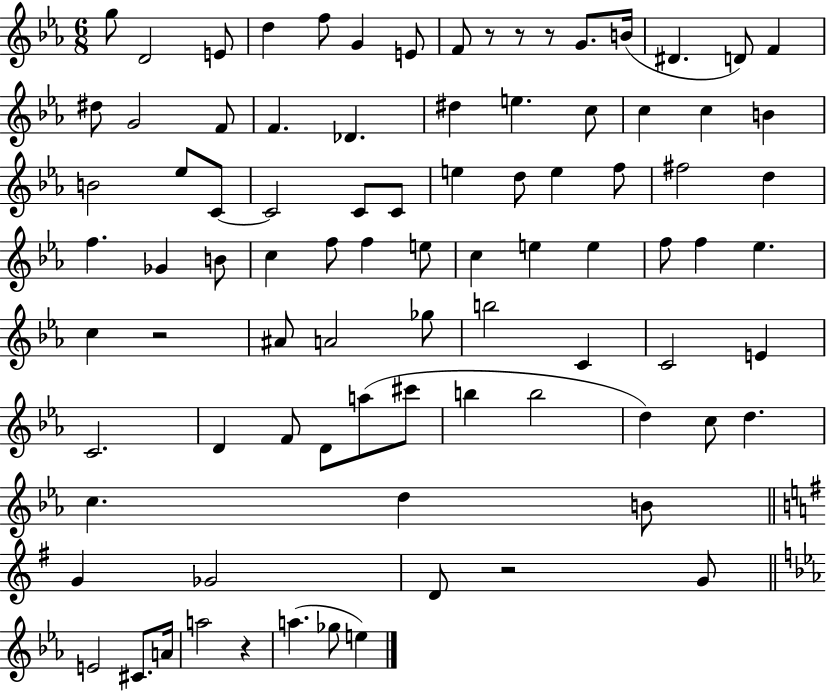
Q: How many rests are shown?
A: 6